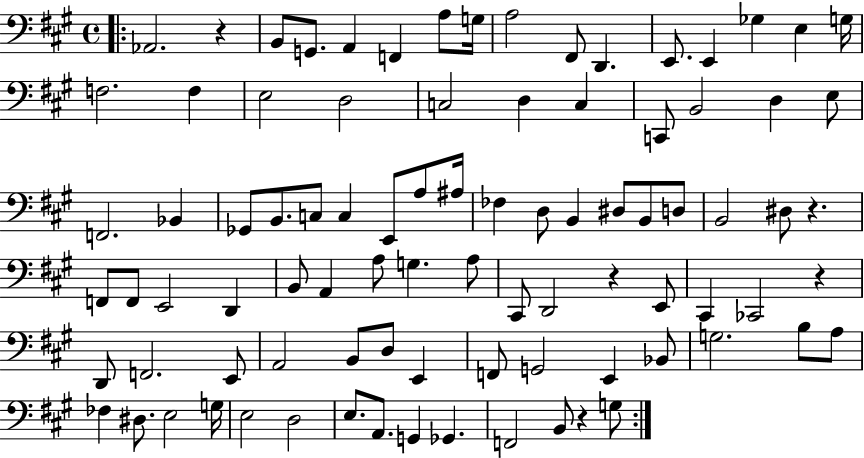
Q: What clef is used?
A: bass